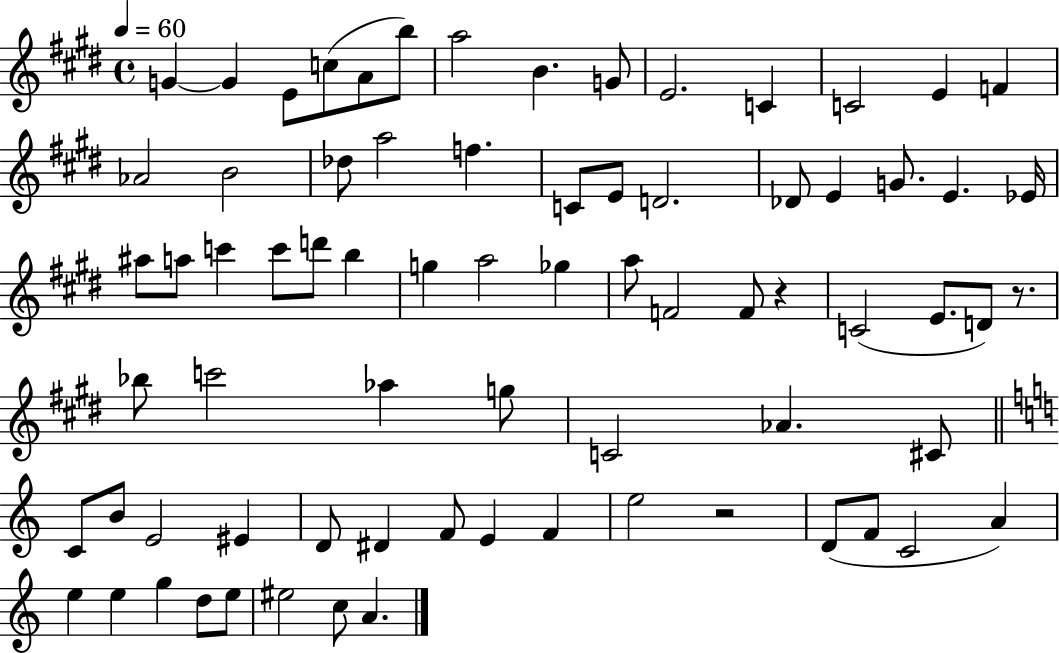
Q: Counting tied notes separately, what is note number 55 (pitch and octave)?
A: D#4